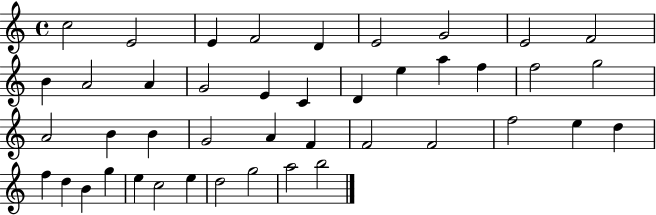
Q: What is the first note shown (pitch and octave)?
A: C5